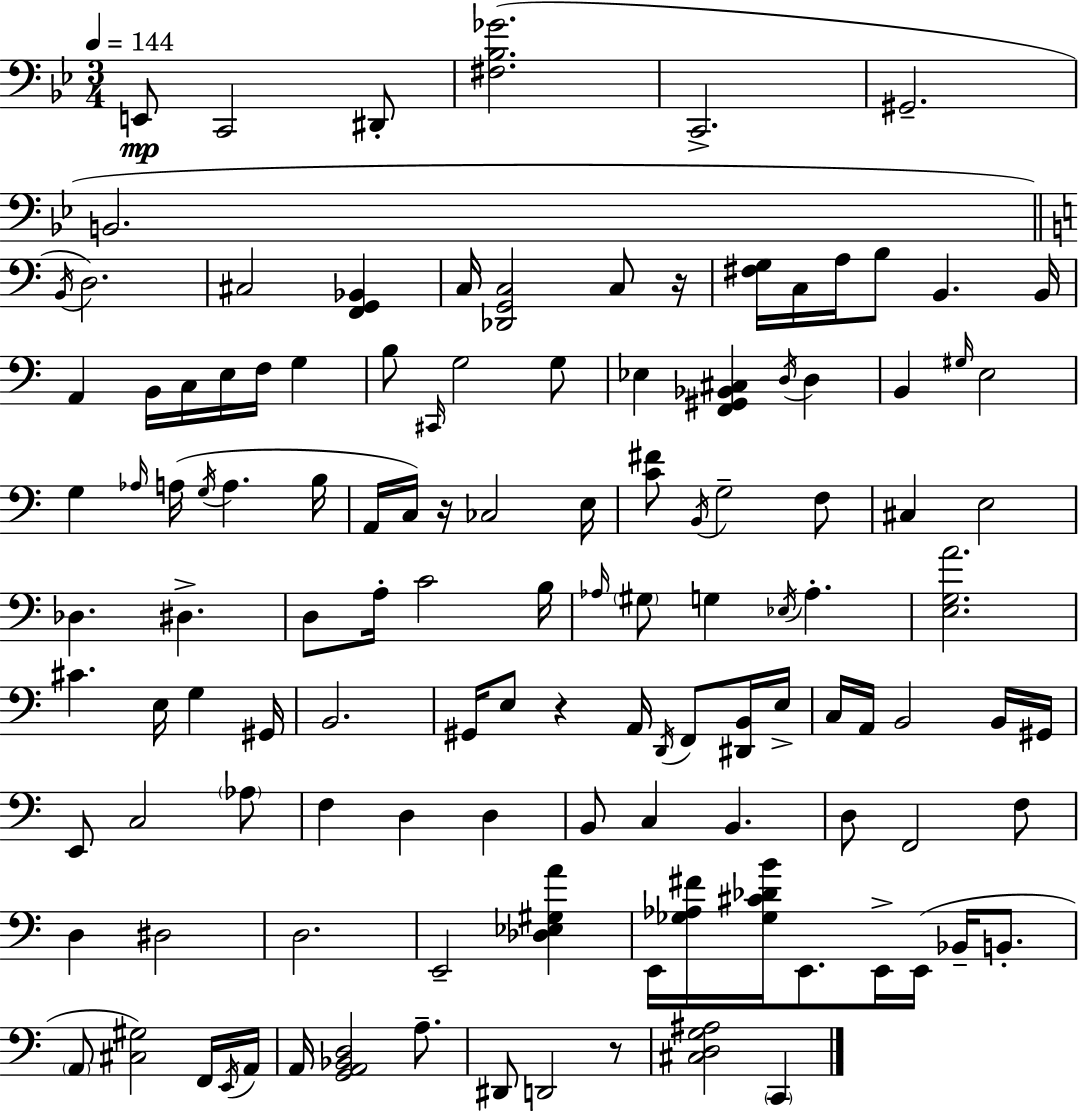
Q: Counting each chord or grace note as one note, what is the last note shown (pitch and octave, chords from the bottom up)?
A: C2